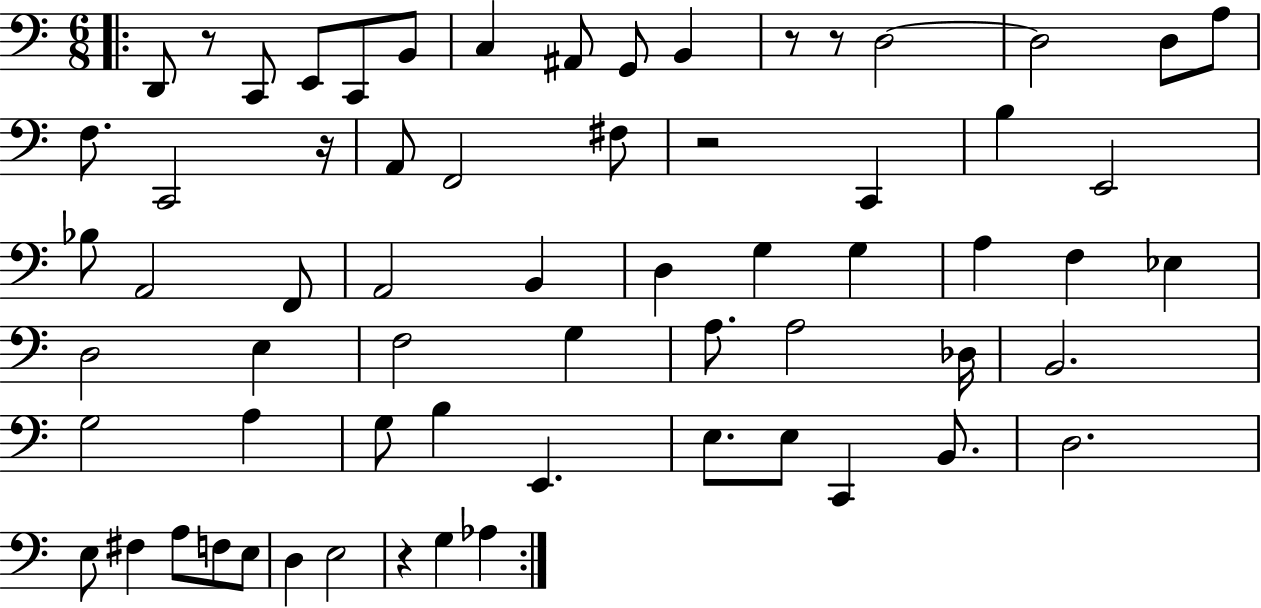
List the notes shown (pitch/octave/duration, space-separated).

D2/e R/e C2/e E2/e C2/e B2/e C3/q A#2/e G2/e B2/q R/e R/e D3/h D3/h D3/e A3/e F3/e. C2/h R/s A2/e F2/h F#3/e R/h C2/q B3/q E2/h Bb3/e A2/h F2/e A2/h B2/q D3/q G3/q G3/q A3/q F3/q Eb3/q D3/h E3/q F3/h G3/q A3/e. A3/h Db3/s B2/h. G3/h A3/q G3/e B3/q E2/q. E3/e. E3/e C2/q B2/e. D3/h. E3/e F#3/q A3/e F3/e E3/e D3/q E3/h R/q G3/q Ab3/q